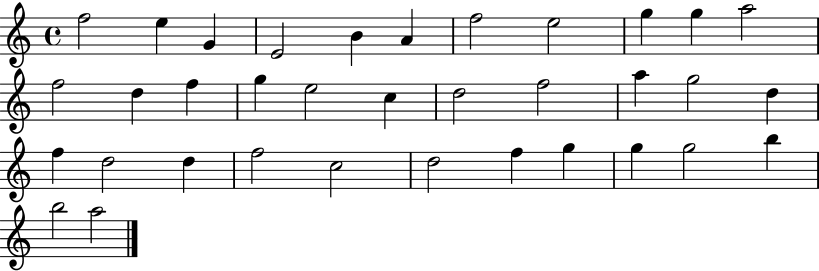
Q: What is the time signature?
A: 4/4